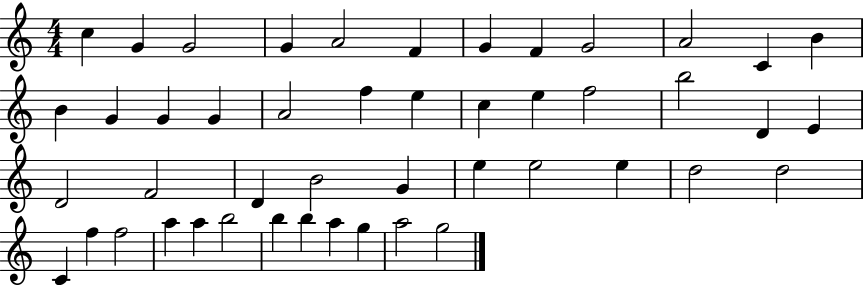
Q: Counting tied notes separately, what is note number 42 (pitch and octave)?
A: B5